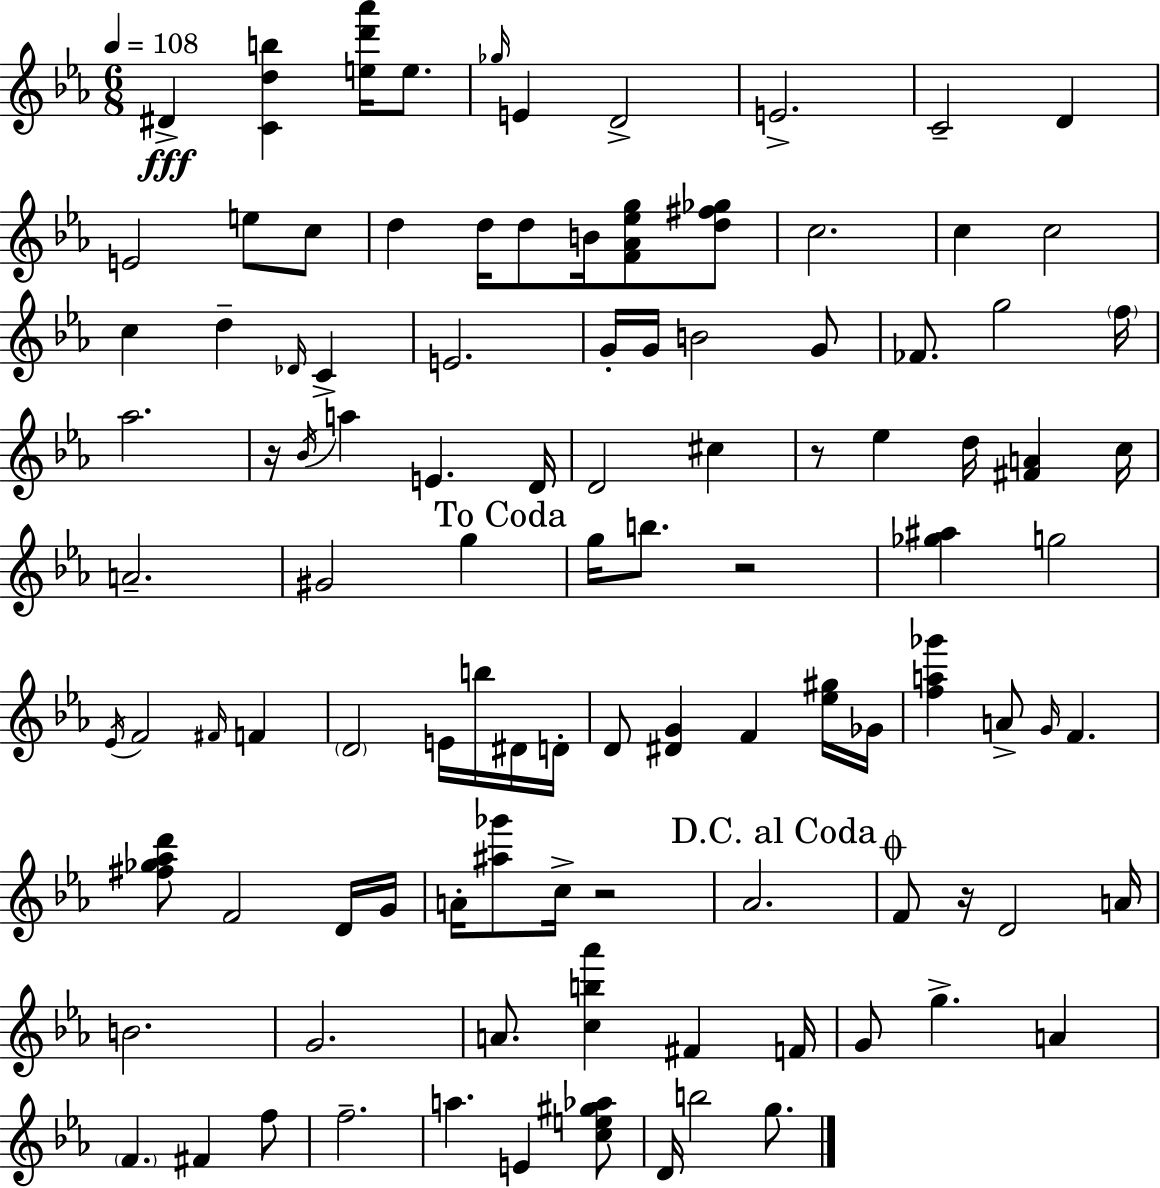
D#4/q [C4,D5,B5]/q [E5,D6,Ab6]/s E5/e. {Gb5/s} E4/q D4/h E4/h. C4/h D4/q E4/h E5/e C5/e D5/q D5/s D5/e B4/s [F4,Ab4,Eb5,G5]/e [D5,F#5,Gb5]/e C5/h. C5/q C5/h C5/q D5/q {Db4/s} C4/q E4/h. G4/s G4/s B4/h G4/e Fb4/e. G5/h F5/s Ab5/h. R/s {Bb4/s} A5/q E4/q. D4/s D4/h C#5/q R/e Eb5/q D5/s [F#4,A4]/q C5/s A4/h. G#4/h G5/q G5/s B5/e. R/h [Gb5,A#5]/q G5/h {Eb4/s} F4/h {F#4/s} F4/q D4/h E4/s B5/s D#4/s D4/s D4/e [D#4,G4]/q F4/q [Eb5,G#5]/s Gb4/s [F5,A5,Gb6]/q A4/e {G4/s} F4/q. [F#5,Gb5,Ab5,D6]/e F4/h D4/s G4/s A4/s [A#5,Gb6]/e C5/s R/h Ab4/h. F4/e R/s D4/h A4/s B4/h. G4/h. A4/e. [C5,B5,Ab6]/q F#4/q F4/s G4/e G5/q. A4/q F4/q. F#4/q F5/e F5/h. A5/q. E4/q [C5,E5,G#5,Ab5]/e D4/s B5/h G5/e.